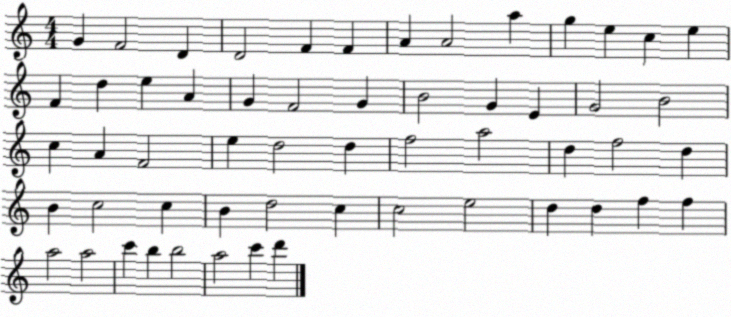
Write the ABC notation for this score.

X:1
T:
M:4/4
L:1/8
K:C
G2 F4 D2 | D4 F2 F2 | A2 A4 a2 | g2 e2 c2 e2 |
F2 d2 e2 A2 | G2 F4 G2 | B4 G2 E2 | G4 B4 |
c2 A2 F4 | e2 d4 d2 | f4 a4 | d2 f4 d2 |
B2 c4 c2 | B2 d4 c2 | c4 e4 | d2 d2 f2 f2 |
a4 a4 | c'2 b2 b4 | a4 c'2 d'2 |]